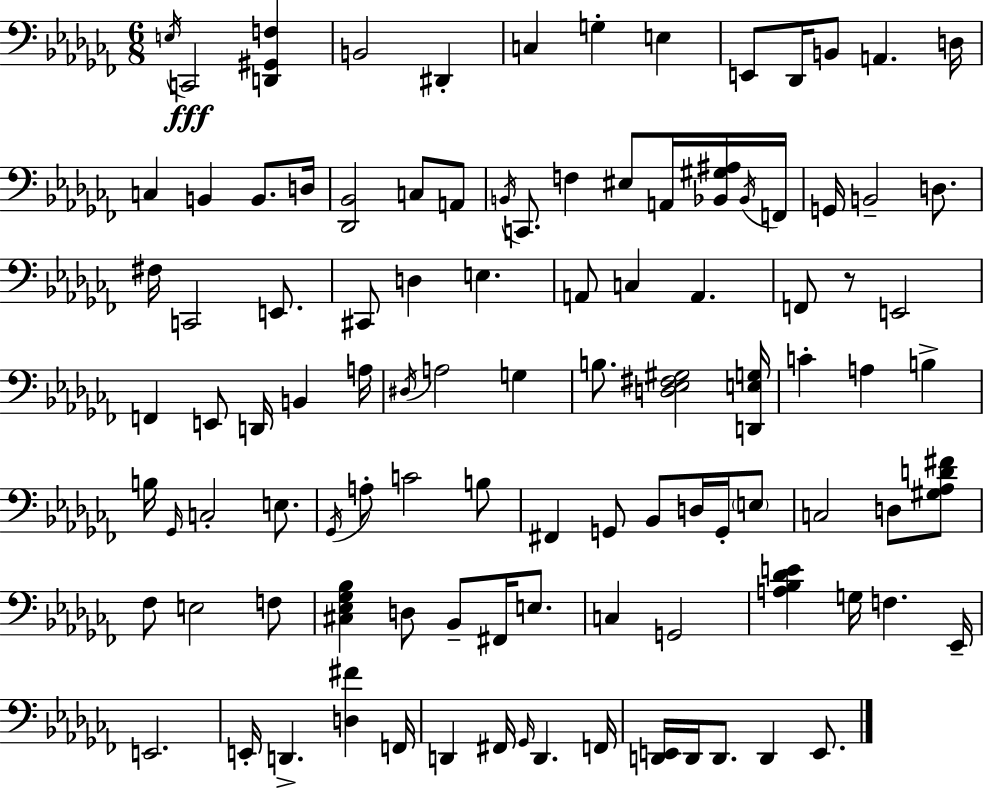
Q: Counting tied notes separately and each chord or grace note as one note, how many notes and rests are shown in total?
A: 103